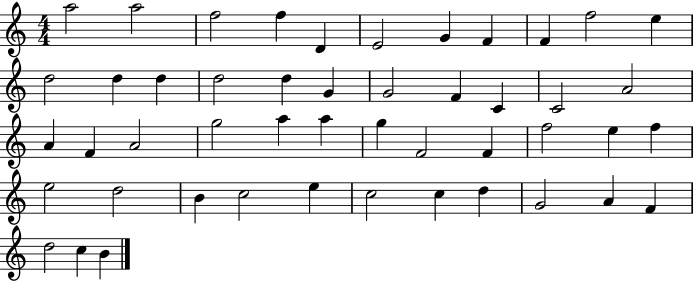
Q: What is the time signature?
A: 4/4